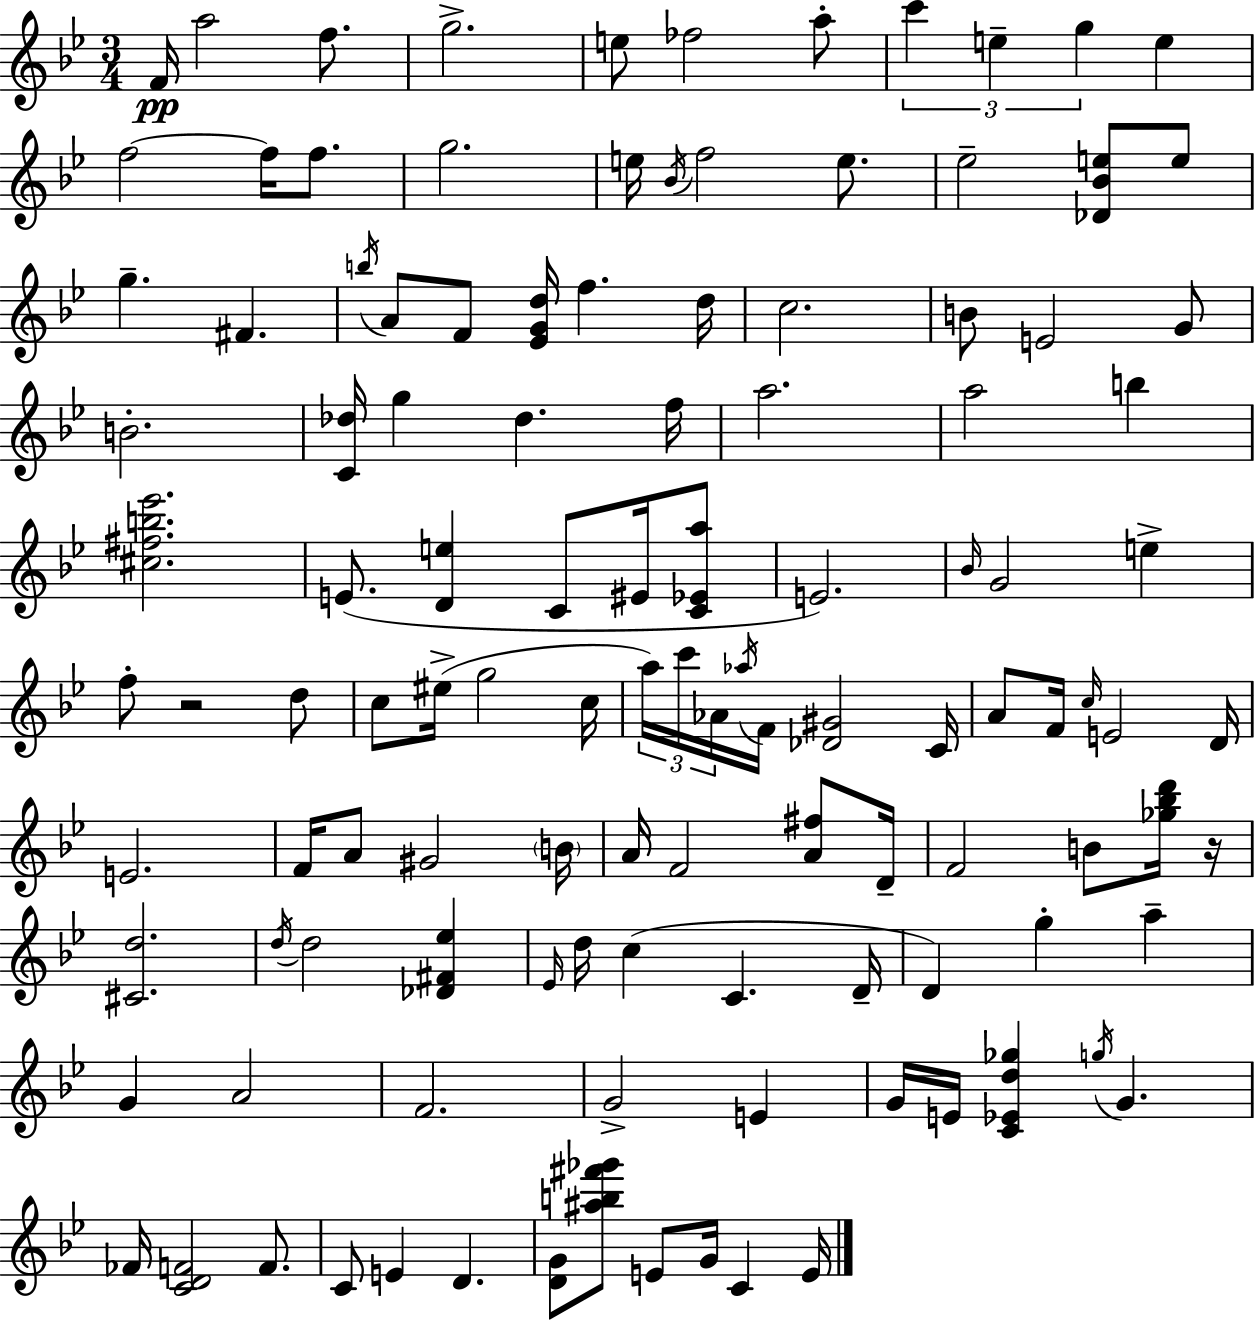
F4/s A5/h F5/e. G5/h. E5/e Fb5/h A5/e 3(C6/q E5/q G5/q) E5/q F5/h F5/s F5/e. G5/h. E5/s {Bb4/s} F5/h E5/e. Eb5/h [Db4,Bb4,E5]/e E5/e G5/q. F#4/q. {B5/s} A4/e F4/e [Eb4,G4,D5]/s F5/q. D5/s C5/h. B4/e E4/h G4/e B4/h. [C4,Db5]/s G5/q Db5/q. F5/s A5/h. A5/h B5/q [C#5,F#5,B5,Eb6]/h. E4/e. [D4,E5]/q C4/e E#4/s [C4,Eb4,A5]/e E4/h. {Bb4/s} G4/h E5/q F5/e R/h D5/e C5/e E#5/s G5/h C5/s 3(A5/s C6/s Ab4/s) {Ab5/s} F4/s [Db4,G#4]/h C4/s A4/e F4/s {C5/s} E4/h D4/s E4/h. F4/s A4/e G#4/h B4/s A4/s F4/h [A4,F#5]/e D4/s F4/h B4/e [Gb5,Bb5,D6]/s R/s [C#4,D5]/h. {D5/s} D5/h [Db4,F#4,Eb5]/q {Eb4/s} D5/s C5/q C4/q. D4/s D4/q G5/q A5/q G4/q A4/h F4/h. G4/h E4/q G4/s E4/s [C4,Eb4,D5,Gb5]/q {G5/s} G4/q. Fb4/s [C4,D4,F4]/h F4/e. C4/e E4/q D4/q. [D4,G4]/e [A#5,B5,F#6,Gb6]/e E4/e G4/s C4/q E4/s